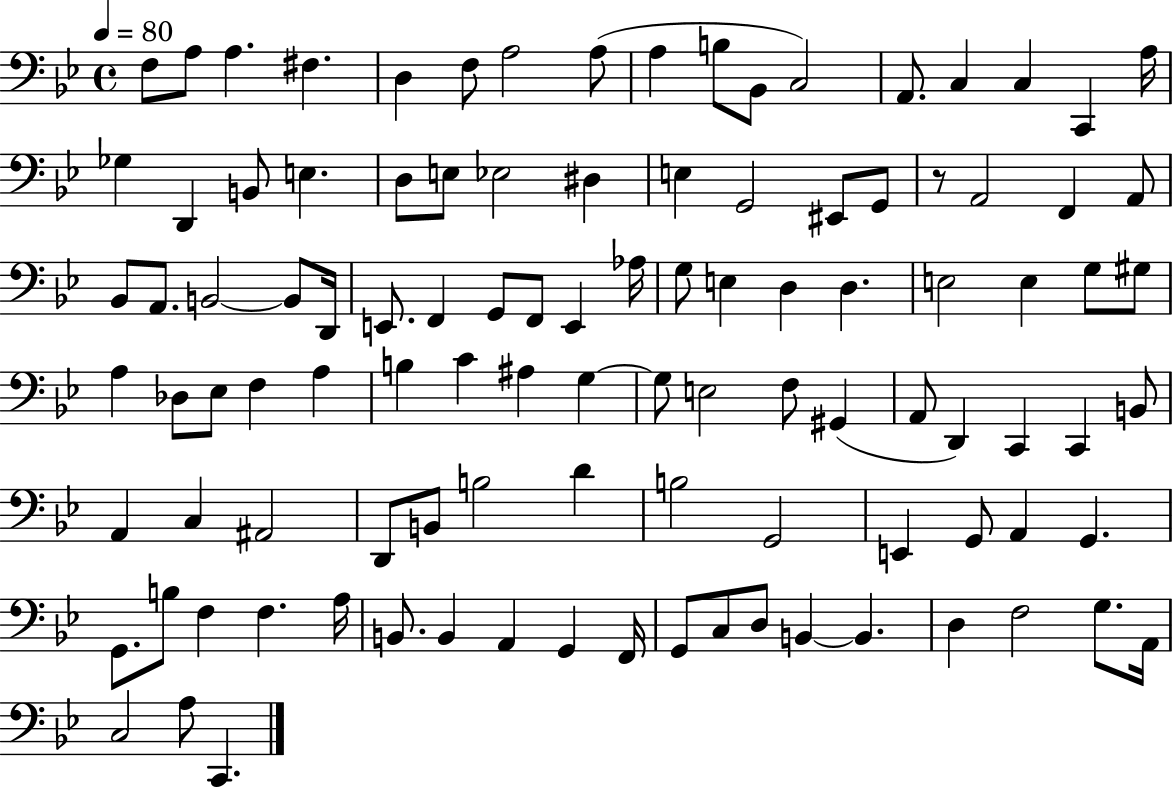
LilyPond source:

{
  \clef bass
  \time 4/4
  \defaultTimeSignature
  \key bes \major
  \tempo 4 = 80
  f8 a8 a4. fis4. | d4 f8 a2 a8( | a4 b8 bes,8 c2) | a,8. c4 c4 c,4 a16 | \break ges4 d,4 b,8 e4. | d8 e8 ees2 dis4 | e4 g,2 eis,8 g,8 | r8 a,2 f,4 a,8 | \break bes,8 a,8. b,2~ b,8 d,16 | e,8. f,4 g,8 f,8 e,4 aes16 | g8 e4 d4 d4. | e2 e4 g8 gis8 | \break a4 des8 ees8 f4 a4 | b4 c'4 ais4 g4~ | g8 e2 f8 gis,4( | a,8 d,4) c,4 c,4 b,8 | \break a,4 c4 ais,2 | d,8 b,8 b2 d'4 | b2 g,2 | e,4 g,8 a,4 g,4. | \break g,8. b8 f4 f4. a16 | b,8. b,4 a,4 g,4 f,16 | g,8 c8 d8 b,4~ b,4. | d4 f2 g8. a,16 | \break c2 a8 c,4. | \bar "|."
}